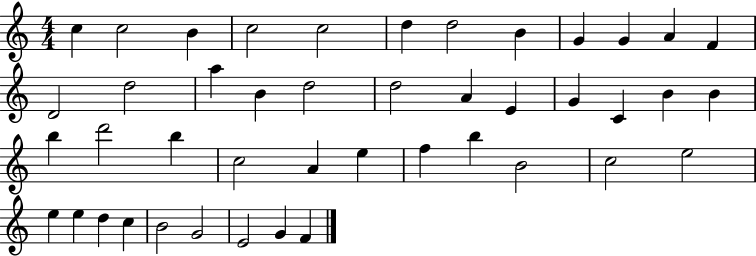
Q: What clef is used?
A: treble